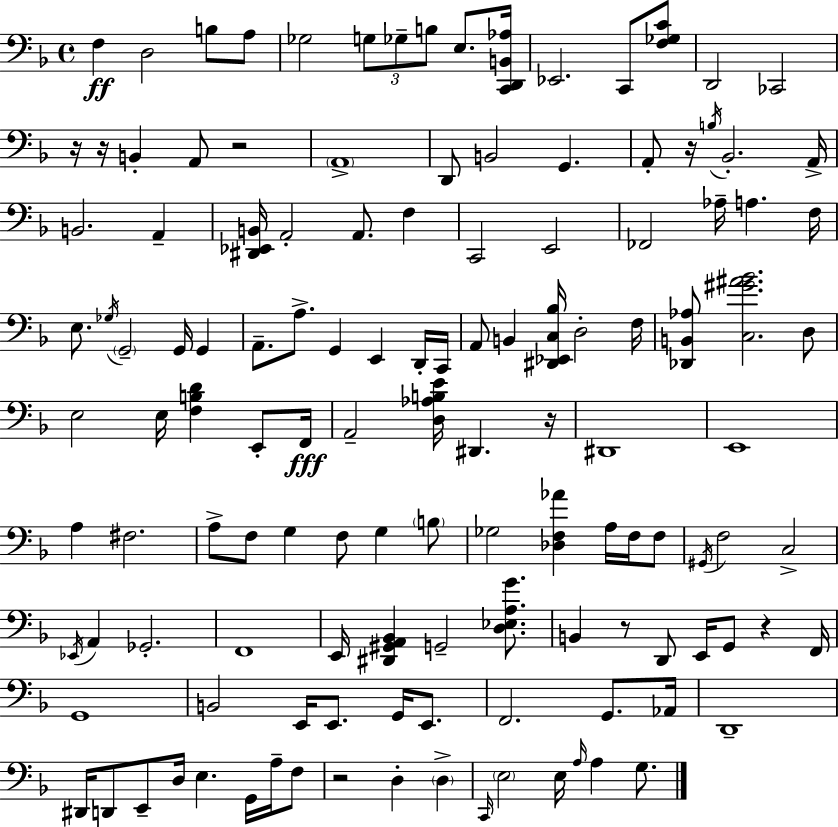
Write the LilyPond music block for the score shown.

{
  \clef bass
  \time 4/4
  \defaultTimeSignature
  \key d \minor
  f4\ff d2 b8 a8 | ges2 \tuplet 3/2 { g8 ges8-- b8 } e8. <c, d, b, aes>16 | ees,2. c,8 <f ges c'>8 | d,2 ces,2 | \break r16 r16 b,4-. a,8 r2 | \parenthesize a,1-> | d,8 b,2 g,4. | a,8-. r16 \acciaccatura { b16 } bes,2.-. a,16-> | \break b,2. a,4-- | <dis, ees, b,>16 a,2-. a,8. f4 | c,2 e,2 | fes,2 aes16-- a4. f16 | \break e8. \acciaccatura { ges16 } \parenthesize g,2-- g,16 g,4 | a,8.-- a8.-> g,4 e,4 d,16-. c,16 | a,8 b,4 <dis, ees, c bes>16 d2-. f16 | <des, b, aes>8 <c gis' ais' bes'>2. d8 | \break e2 e16 <f b d'>4 e,8-. f,16\fff | a,2-- <d aes b e'>16 dis,4. r16 | dis,1 | e,1 | \break a4 fis2. | a8-> f8 g4 f8 g4 \parenthesize b8 | ges2 <des f aes'>4 a16 f16 f8 | \acciaccatura { gis,16 } f2 c2-> | \break \acciaccatura { ees,16 } a,4 ges,2.-. | f,1 | e,16 <dis, gis, a, bes,>4 g,2-- <d ees a g'>8. | b,4 r8 d,8 e,16 g,8 r4 f,16 | \break g,1 | b,2 e,16 e,8. g,16 e,8. | f,2. g,8. aes,16 | d,1-- | \break dis,16 d,8 e,8-- d16 e4. g,16 a16-- f8 | r2 d4-. \parenthesize d4-> | \grace { c,16 } \parenthesize e2 e16 \grace { a16 } a4 g8. | \bar "|."
}